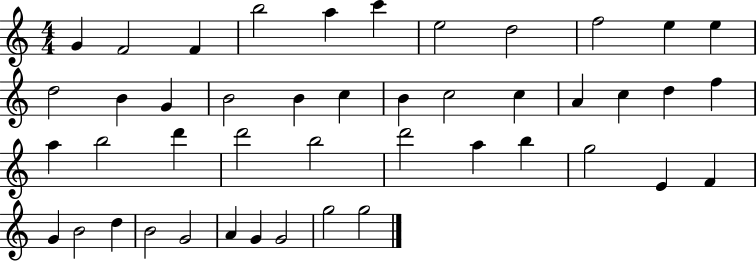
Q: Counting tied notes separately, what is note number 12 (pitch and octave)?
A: D5